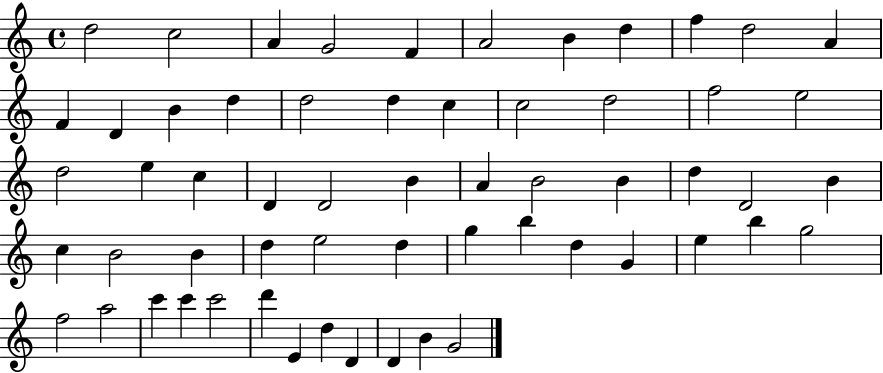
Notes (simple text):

D5/h C5/h A4/q G4/h F4/q A4/h B4/q D5/q F5/q D5/h A4/q F4/q D4/q B4/q D5/q D5/h D5/q C5/q C5/h D5/h F5/h E5/h D5/h E5/q C5/q D4/q D4/h B4/q A4/q B4/h B4/q D5/q D4/h B4/q C5/q B4/h B4/q D5/q E5/h D5/q G5/q B5/q D5/q G4/q E5/q B5/q G5/h F5/h A5/h C6/q C6/q C6/h D6/q E4/q D5/q D4/q D4/q B4/q G4/h